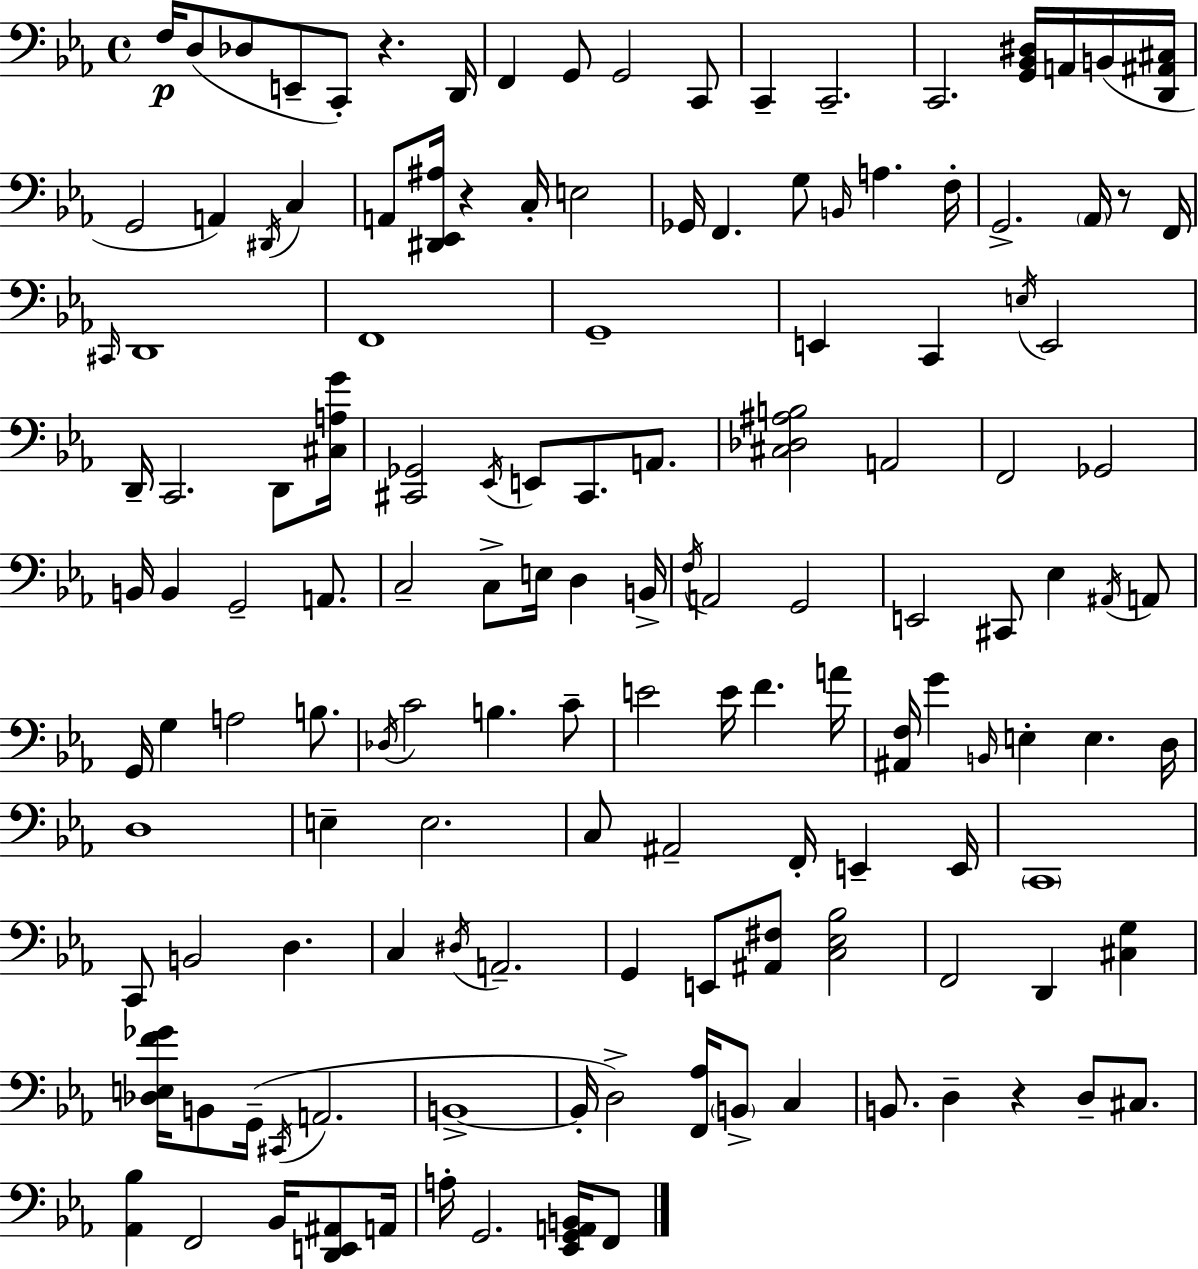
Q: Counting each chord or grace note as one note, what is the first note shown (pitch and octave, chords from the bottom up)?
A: F3